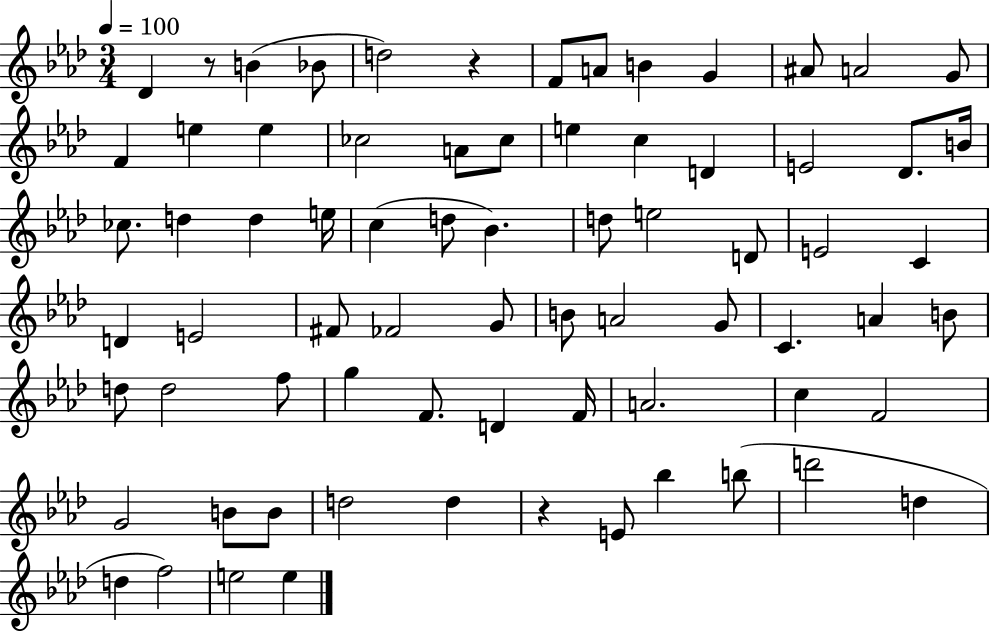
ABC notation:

X:1
T:
M:3/4
L:1/8
Q:1/4=100
K:Ab
D2 z (=B2 _B | =d4) z2 | F =A =B2 G2 | ^A =A4 G |
F2 =e2 =e2 | _c4 =A _c | =e2 c2 =D2 | =E4 D3/2 =B/2 |
_c3/2 =d2 =d2 =e/2 | (c2 =d B3) | =d =e4 =D | =E4 C2 |
=D2 =E4 | ^F _F4 G | =B =A4 G | C3 =A2 =B |
=d =d4 f | g2 F3/2 =D2 F/2 | =A6 | c2 F4 |
G4 =B =B | =d4 =d2 | z2 =E b2 (=b | =d'4 =d2 |
=d2 f4) | =e4 =e2 |]